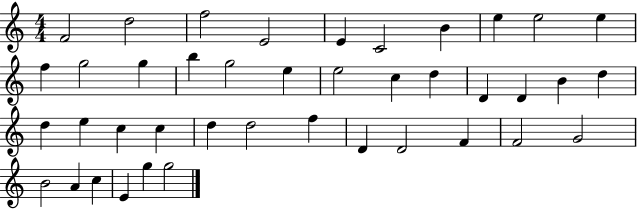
{
  \clef treble
  \numericTimeSignature
  \time 4/4
  \key c \major
  f'2 d''2 | f''2 e'2 | e'4 c'2 b'4 | e''4 e''2 e''4 | \break f''4 g''2 g''4 | b''4 g''2 e''4 | e''2 c''4 d''4 | d'4 d'4 b'4 d''4 | \break d''4 e''4 c''4 c''4 | d''4 d''2 f''4 | d'4 d'2 f'4 | f'2 g'2 | \break b'2 a'4 c''4 | e'4 g''4 g''2 | \bar "|."
}